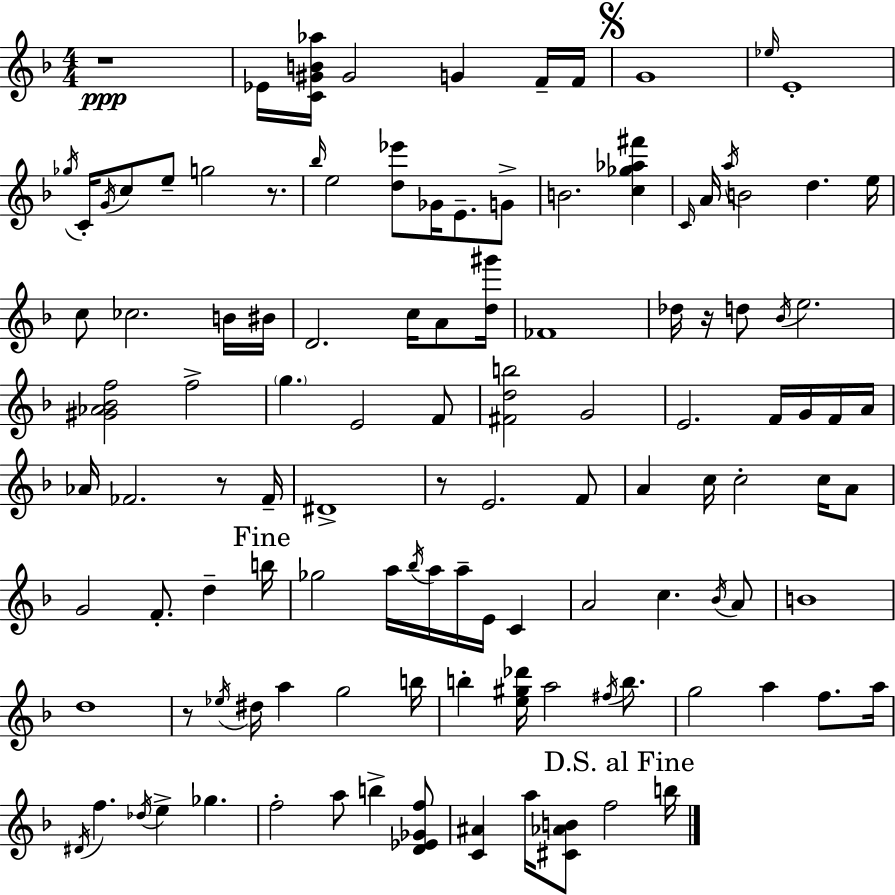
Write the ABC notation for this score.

X:1
T:
M:4/4
L:1/8
K:Dm
!ppp!z8 | _E/2 [C^G=B_a]/2 ^G4 =G2 !tenuto!F/2 F/2 !segno!| G8 | {_e/2} .=E8 |
{/_g/2} .C/2 {/=G/2} c !tenuto!e =g4 z3/2 | {b/2} e4 [d_e'] _G/2 !tenuto!=E3/2 !accent!=G | =B6 [c_g_a^f']2 | {C/2} A/2 {/a/2} =B4 d3 e/2 |
c _c6 =B/2 ^B/2 | D6 c/2 A [d^g']/2 | _F8 | _d/2 z/2 =d {/B/2} e6 |
[^G_ABf]4 !accent!f4 | g3 E4 F | [^Fd=b]4 G4 | E6 F/2 G/2 F/2 A/2 |
_A/2 _F6 z !tenuto!_F/2 | !accent!^D8 | z E6 F | A2 c/2 .c4 c/2 A |
G4 .F3/2 !tenuto!d2 =b/2 "^Fine"| _g4 a/2 {/b/2} a/2 !tenuto!a/2 E/2 C2 | A4 c3 {/B/2} A | =B8 |
d8 | z {/_e/2} ^d/2 a2 g4 =b/2 | .=b2 [e^g_d']/2 a4 {/^f/2} =b3/2 | g4 a2 f3/2 a/2 |
{/^D/2} f3 {/_d/2} !accent!e2 _g3 | .f4 a !accent!=b2 [D_E_Gf] | [C^A]2 =a/2 [^C_A=B] f4 =b/2 "^D.S. al Fine"|]